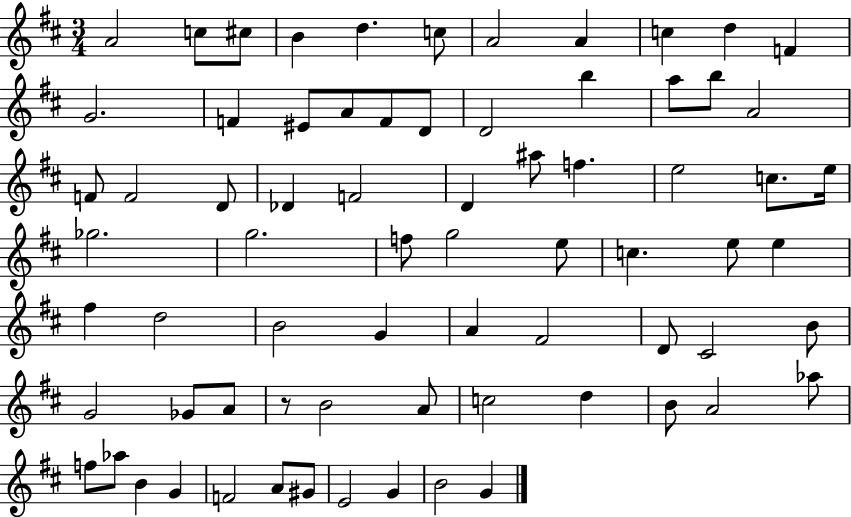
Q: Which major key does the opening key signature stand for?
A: D major